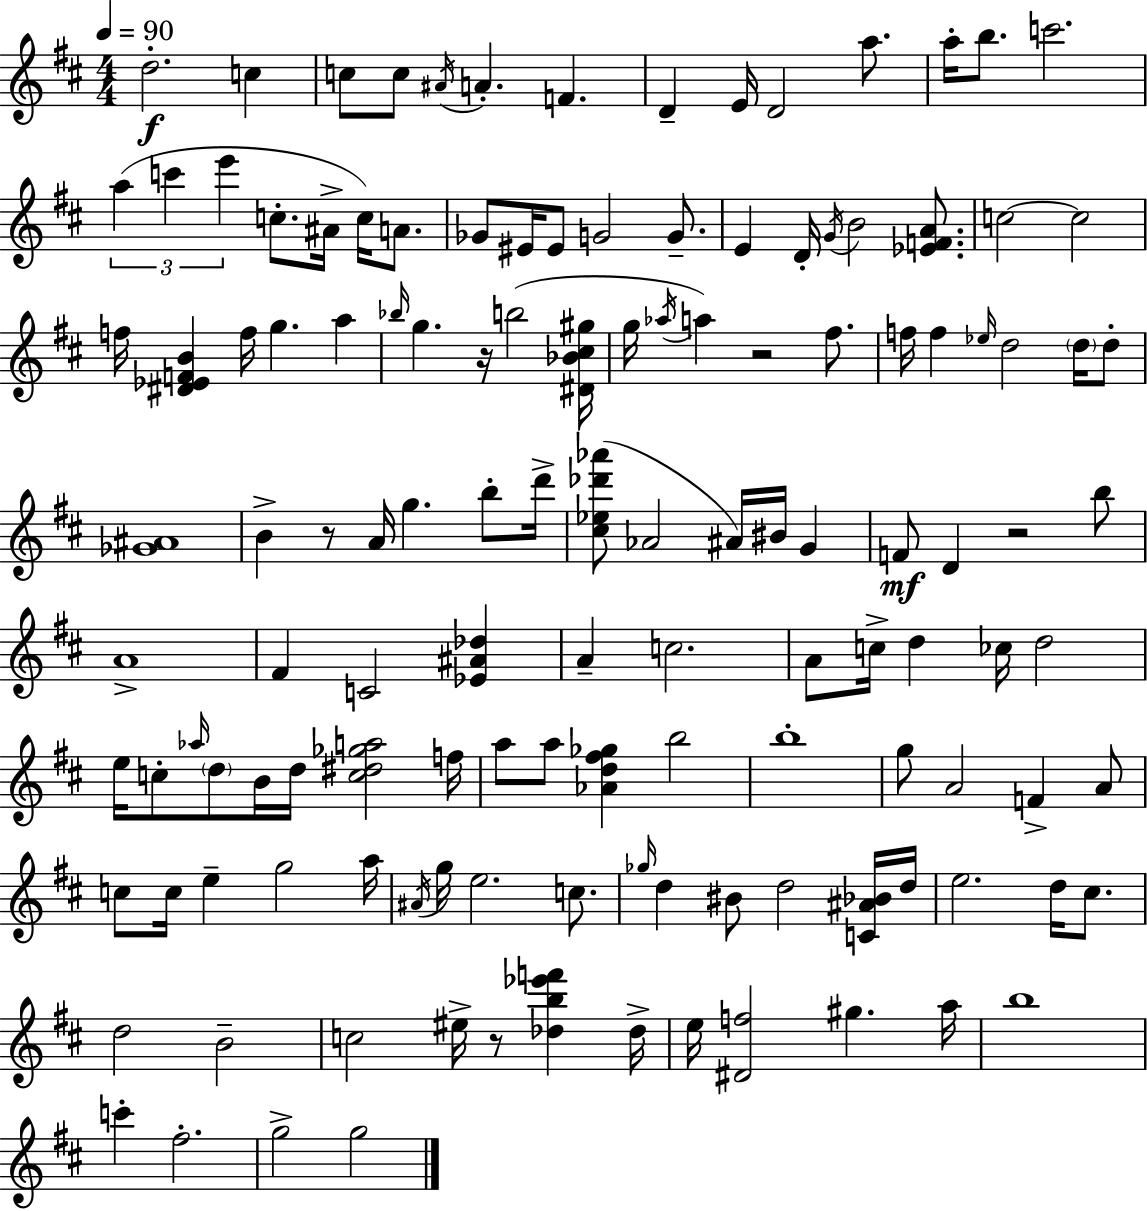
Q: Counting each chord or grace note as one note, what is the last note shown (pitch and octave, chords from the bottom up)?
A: G5